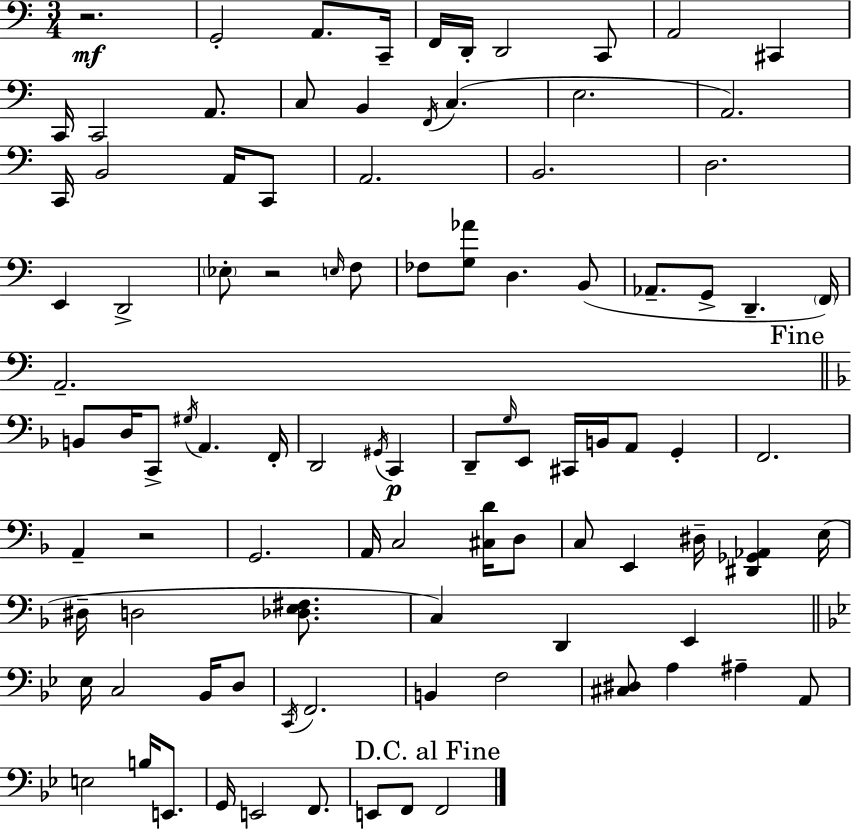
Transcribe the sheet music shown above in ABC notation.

X:1
T:
M:3/4
L:1/8
K:Am clef=bass
!mf!z6 | .G,,4 A,,3/2 !tenuto!C,,/2 | F,,/2 .D,,/2 D,,4 C,, | A,,4 ^C,,2 |
C,,/2 C,,4 A,,3/2 | C, B,,2 {/F,,/2} (C,3 | E,6 | A,,6) |
C,,/2 B,,4 A,,/2 C,, | A,,6 | B,,6 | D,6 |
E,,2 !accent!D,,4 | ._E, z4 {=E,/2} F, | _F, [G,_A] D,3 (B,, | !tenuto!_A,,3/2 !accent!G,, !tenuto!D,,3 F,,/2) |
!tenuto!A,,6 "^Fine"||
K:Dm clef=bass
=B,, D,/2 !accent!C,, {/^G,/2} A,,3 .F,,/2 | D,,4 {/^G,,/2} !p!C,,2 | !tenuto!D,, {G,/2} E,, ^C,,/2 =B,,/2 A,, .G,,2 | F,,6 |
!tenuto!A,,2 z4 | G,,6 | A,,/2 C,4 [^C,D]/2 D, | C, E,,2 !tenuto!^D,/2 [^D,,_G,,_A,,]2 (E,/2 |
!tenuto!^D,/2 =D,4 [_D,E,^F,]3/2 | C,2) D,,2 E,,2 ||
K:Gm clef=bass
E,/2 C,4 B,,/2 D, | {/C,,/2} F,,6 | =B,,2 F,4 | [^C,^D,] A,2 !tenuto!^A,2 =A,, |
=E,4 =B,/2 =E,,3/2 | G,,/2 =E,,4 F,,3/2 | =E,, F,, F,,4 "^D.C. al Fine"|]